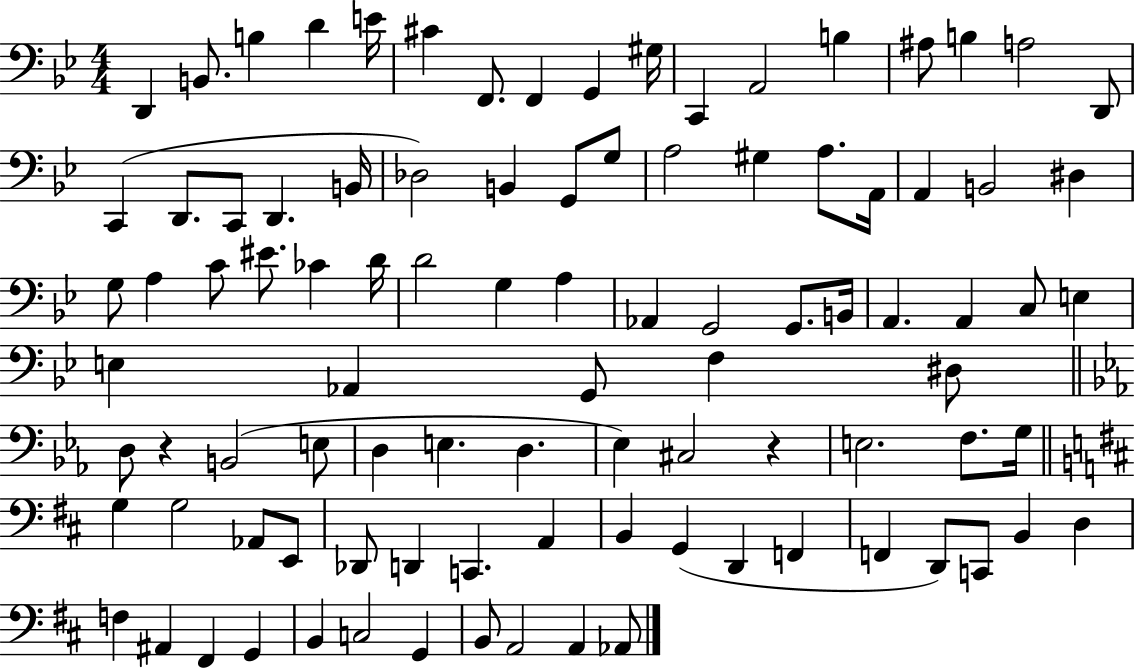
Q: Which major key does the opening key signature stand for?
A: Bb major